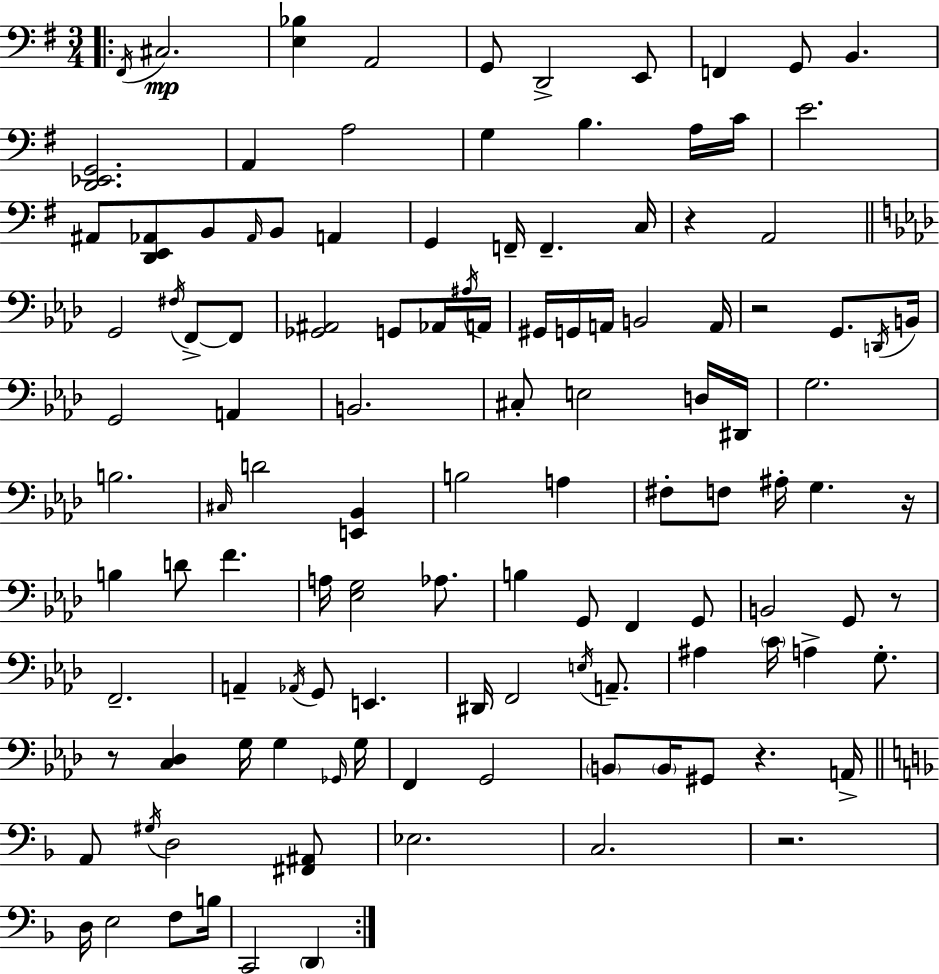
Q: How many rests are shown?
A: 7